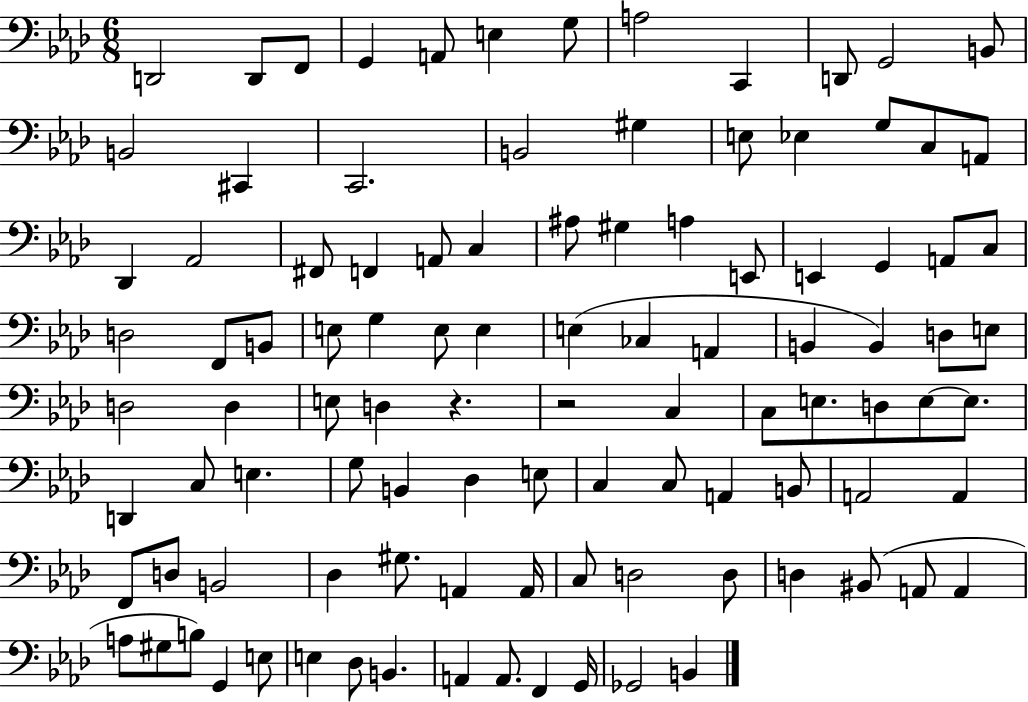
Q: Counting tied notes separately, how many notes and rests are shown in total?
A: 103